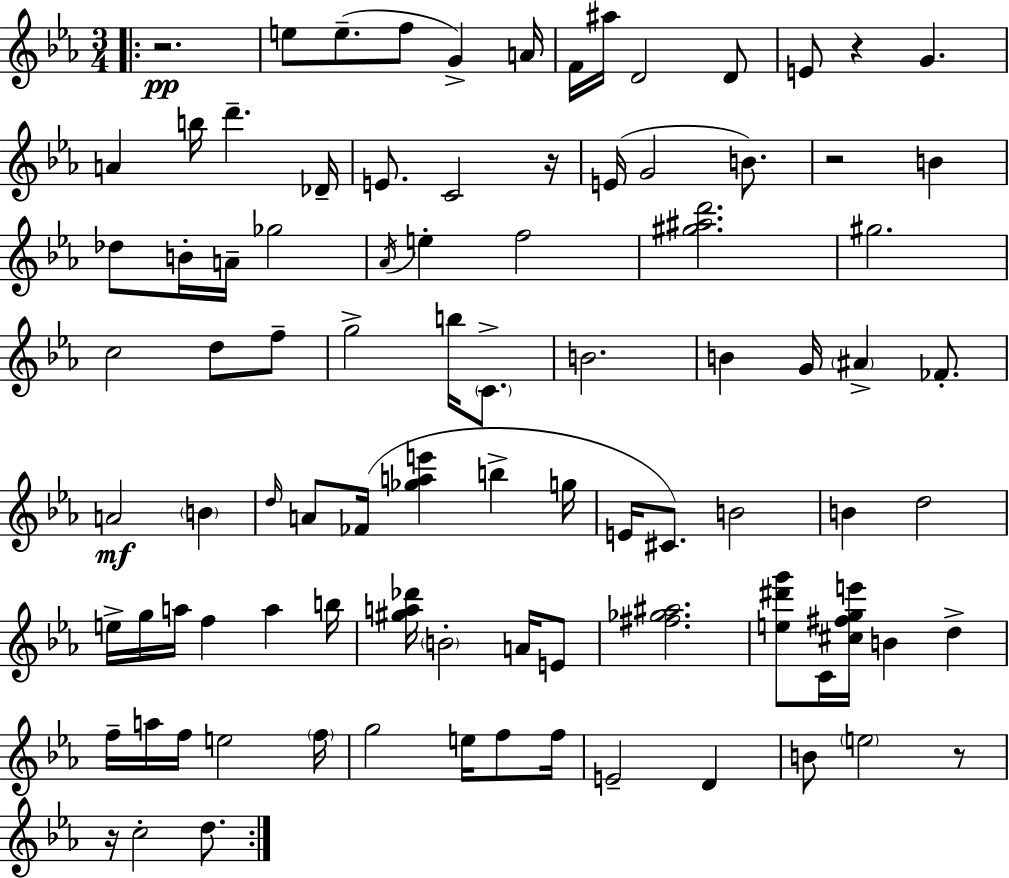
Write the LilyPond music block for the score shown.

{
  \clef treble
  \numericTimeSignature
  \time 3/4
  \key ees \major
  \repeat volta 2 { \bar ".|:" r2.\pp | e''8 e''8.--( f''8 g'4->) a'16 | f'16 ais''16 d'2 d'8 | e'8 r4 g'4. | \break a'4 b''16 d'''4.-- des'16-- | e'8. c'2 r16 | e'16( g'2 b'8.) | r2 b'4 | \break des''8 b'16-. a'16-- ges''2 | \acciaccatura { aes'16 } e''4-. f''2 | <gis'' ais'' d'''>2. | gis''2. | \break c''2 d''8 f''8-- | g''2-> b''16 \parenthesize c'8.-> | b'2. | b'4 g'16 \parenthesize ais'4-> fes'8.-. | \break a'2\mf \parenthesize b'4 | \grace { d''16 } a'8 fes'16( <ges'' a'' e'''>4 b''4-> g''16 | e'16 cis'8.) b'2 | b'4 d''2 | \break e''16-> g''16 a''16 f''4 a''4 b''16 | <gis'' a'' des'''>16 \parenthesize b'2-. a'16 e'8 | <fis'' ges'' ais''>2. | <e'' dis''' g'''>8 c'16 <cis'' fis'' g'' e'''>16 b'4 d''4-> | \break f''16-- a''16 f''16 e''2 \parenthesize f''16 | g''2 e''16 f''8 f''16 | e'2-- d'4 | b'8 \parenthesize e''2 r8 | \break r16 c''2-. d''8. | }
}